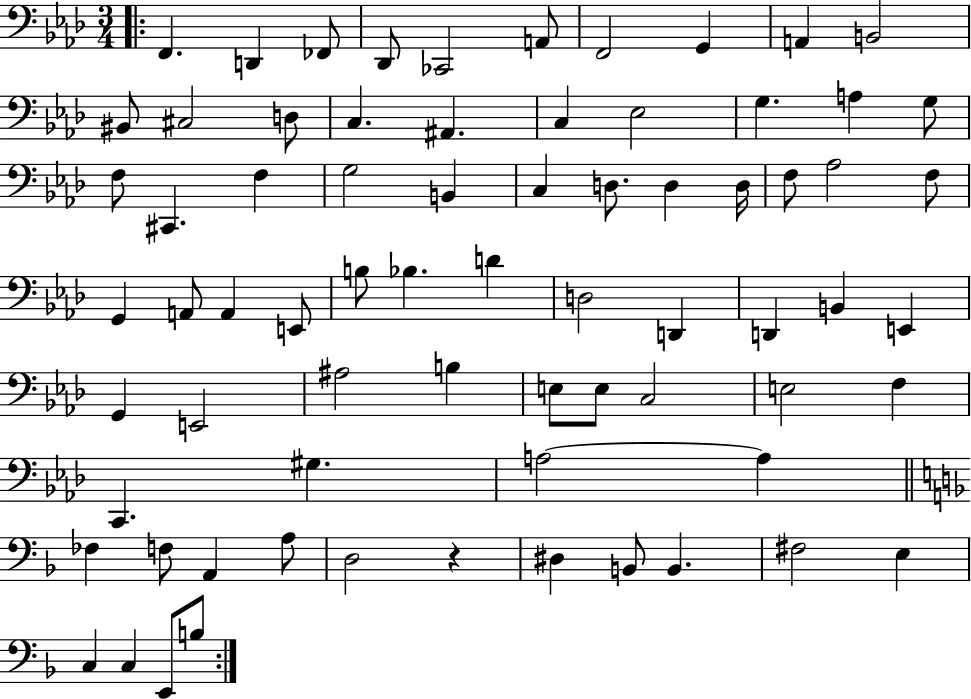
X:1
T:
M:3/4
L:1/8
K:Ab clef=bass
|: F,,3 =D,,2 _F,, | D,, _C,,4 =A,, | F,,4 G,,2 | =A,,2 =B,,4 |
^B,, ^C,4 =D, | C,3 ^A,,3 | C,2 E,4 | G,3 =A,2 G, |
F, ^C,,3 F,2 | G,4 =B,,2 | C,2 =D,3/2 =D,2 =D,/2 | F, A,4 F, |
G,,2 =A,, =A,,2 =E,, | =B, _B,3 =D2 | =D,4 =D,,2 | =D,,2 =B,,2 =E,,2 |
G,,2 =E,,4 | ^A,4 =B,2 | =E, =E, C,4 | =E,4 F,2 |
C,,3 ^G,3 | =A,4- =A,2 ||
K:Dm clef=bass
_F,2 =F, A,,2 A, | D,4 z2 | ^D,2 =B,, =B,,3 | ^F,4 E,2 |
C,2 C,2 E,, =B, :|